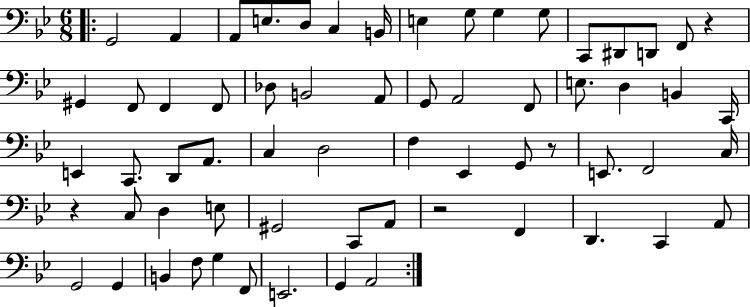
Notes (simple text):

G2/h A2/q A2/e E3/e. D3/e C3/q B2/s E3/q G3/e G3/q G3/e C2/e D#2/e D2/e F2/e R/q G#2/q F2/e F2/q F2/e Db3/e B2/h A2/e G2/e A2/h F2/e E3/e. D3/q B2/q C2/s E2/q C2/e. D2/e A2/e. C3/q D3/h F3/q Eb2/q G2/e R/e E2/e. F2/h C3/s R/q C3/e D3/q E3/e G#2/h C2/e A2/e R/h F2/q D2/q. C2/q A2/e G2/h G2/q B2/q F3/e G3/q F2/e E2/h. G2/q A2/h